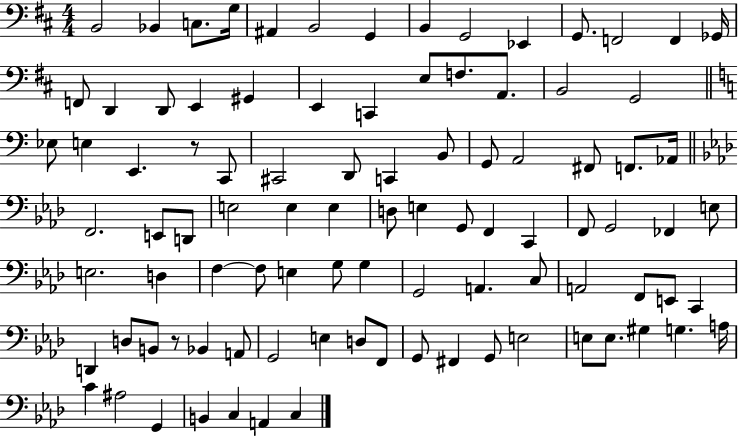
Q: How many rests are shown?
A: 2